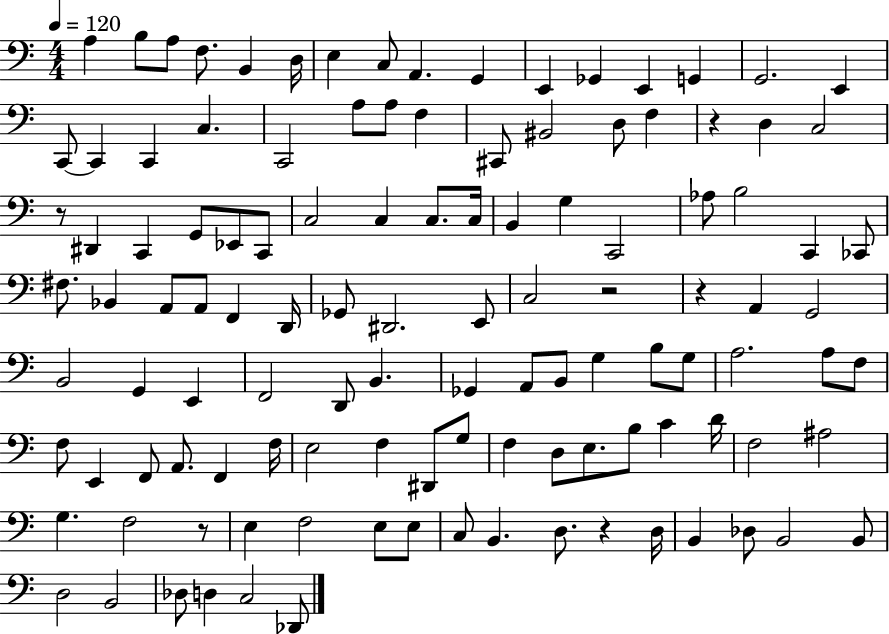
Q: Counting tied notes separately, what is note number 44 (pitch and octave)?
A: B3